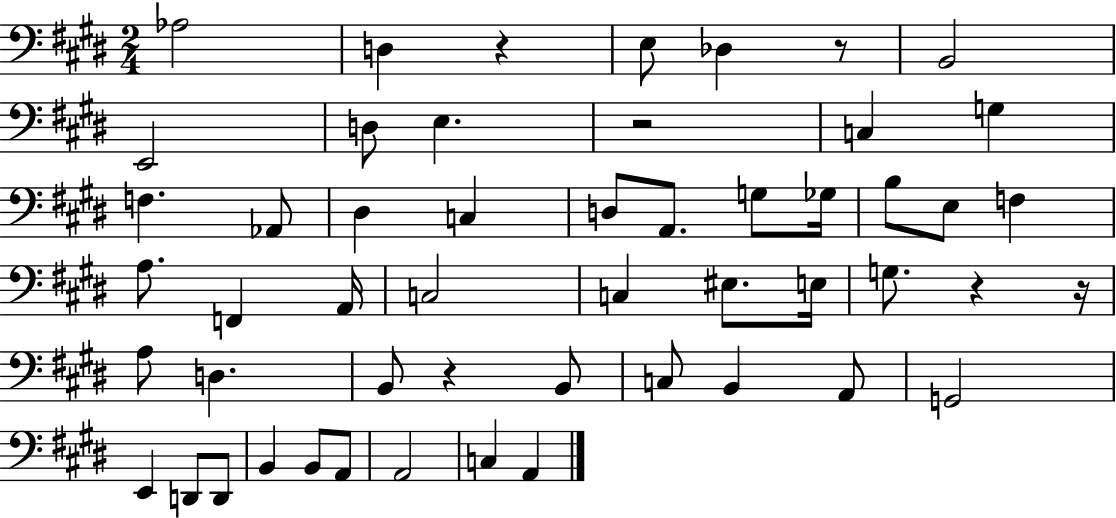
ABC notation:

X:1
T:
M:2/4
L:1/8
K:E clef=bass
_A,4 | =D,2 z2 | E, _D,2 z | B,,4 |
E,,4 | =D, E,3 | z4 | =C,2 =G,2 |
=F,3 _A,, | D,2 =C,2 | =D, A,,3/2 =G, _G,/2 | B, E, =F,2 |
A,3/2 =F,,2 A,,/2 | =C,4 | =C,2 ^E,3/2 =E,/2 | =G,3/2 z2 z/2 |
A, =D,3 | B,, z2 B,, | =C, B,,2 A,, | =G,,4 |
E,,2 =D,, =D,, | B,,2 B,, A,, | A,,4 | =C,2 A,,2 |]